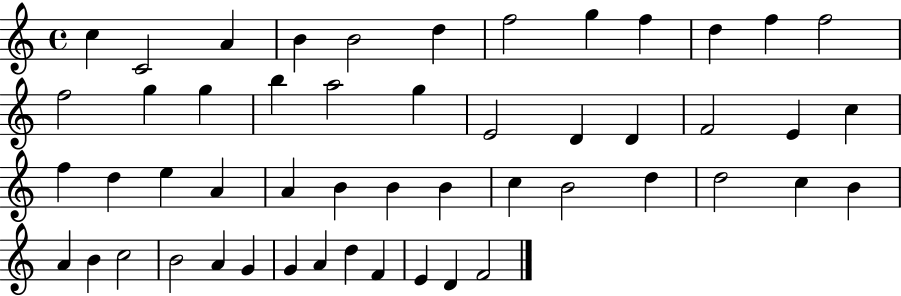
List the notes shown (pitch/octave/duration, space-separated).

C5/q C4/h A4/q B4/q B4/h D5/q F5/h G5/q F5/q D5/q F5/q F5/h F5/h G5/q G5/q B5/q A5/h G5/q E4/h D4/q D4/q F4/h E4/q C5/q F5/q D5/q E5/q A4/q A4/q B4/q B4/q B4/q C5/q B4/h D5/q D5/h C5/q B4/q A4/q B4/q C5/h B4/h A4/q G4/q G4/q A4/q D5/q F4/q E4/q D4/q F4/h